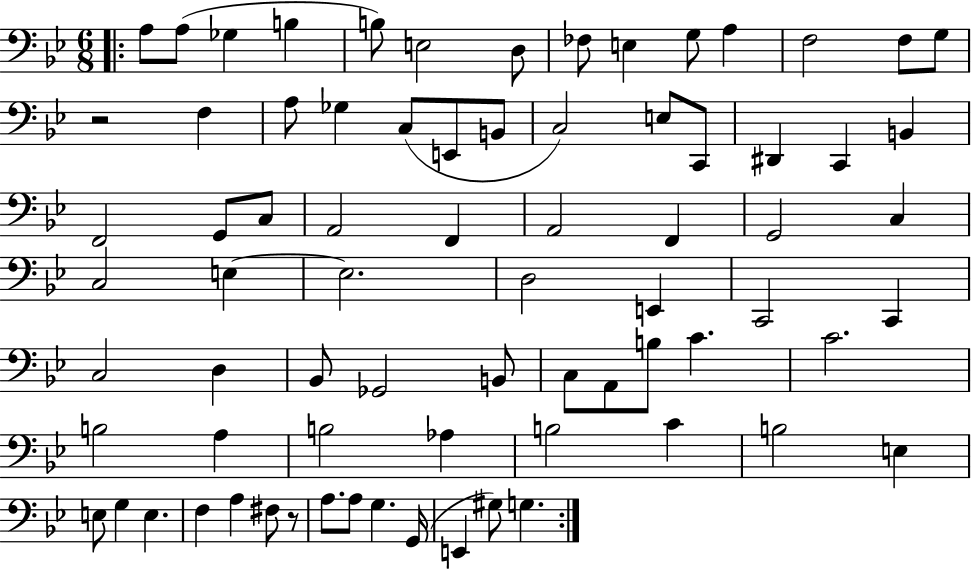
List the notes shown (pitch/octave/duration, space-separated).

A3/e A3/e Gb3/q B3/q B3/e E3/h D3/e Fb3/e E3/q G3/e A3/q F3/h F3/e G3/e R/h F3/q A3/e Gb3/q C3/e E2/e B2/e C3/h E3/e C2/e D#2/q C2/q B2/q F2/h G2/e C3/e A2/h F2/q A2/h F2/q G2/h C3/q C3/h E3/q E3/h. D3/h E2/q C2/h C2/q C3/h D3/q Bb2/e Gb2/h B2/e C3/e A2/e B3/e C4/q. C4/h. B3/h A3/q B3/h Ab3/q B3/h C4/q B3/h E3/q E3/e G3/q E3/q. F3/q A3/q F#3/e R/e A3/e. A3/e G3/q. G2/s E2/q G#3/e G3/q.